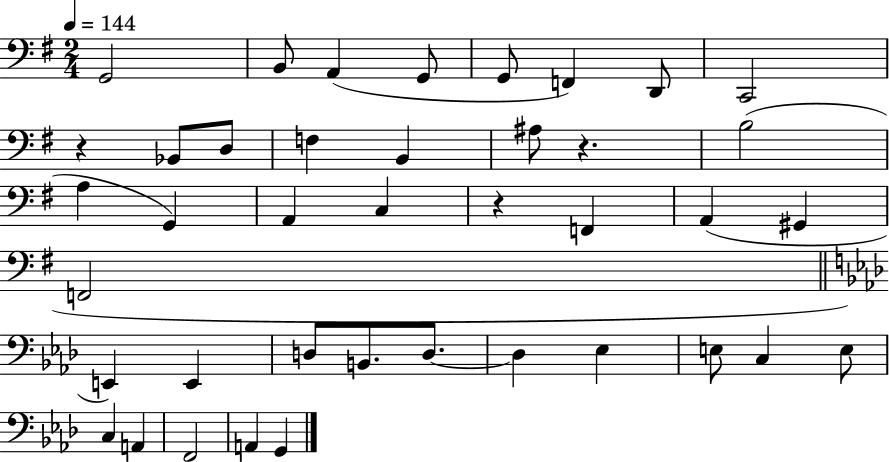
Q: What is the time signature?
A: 2/4